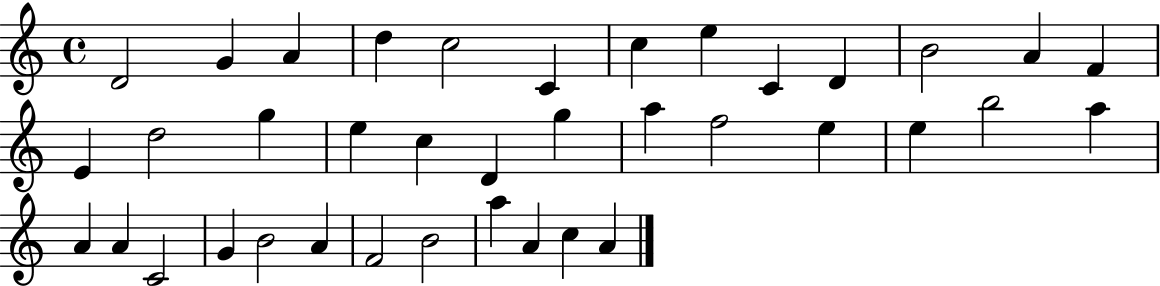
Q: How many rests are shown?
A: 0